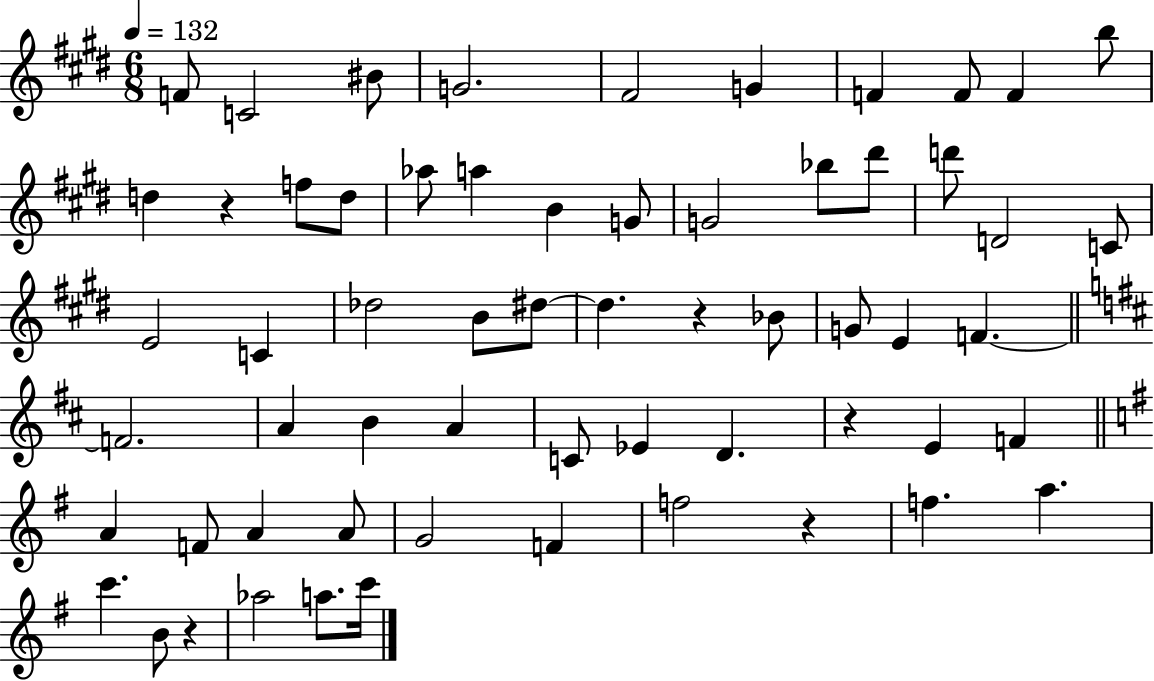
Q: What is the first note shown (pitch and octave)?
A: F4